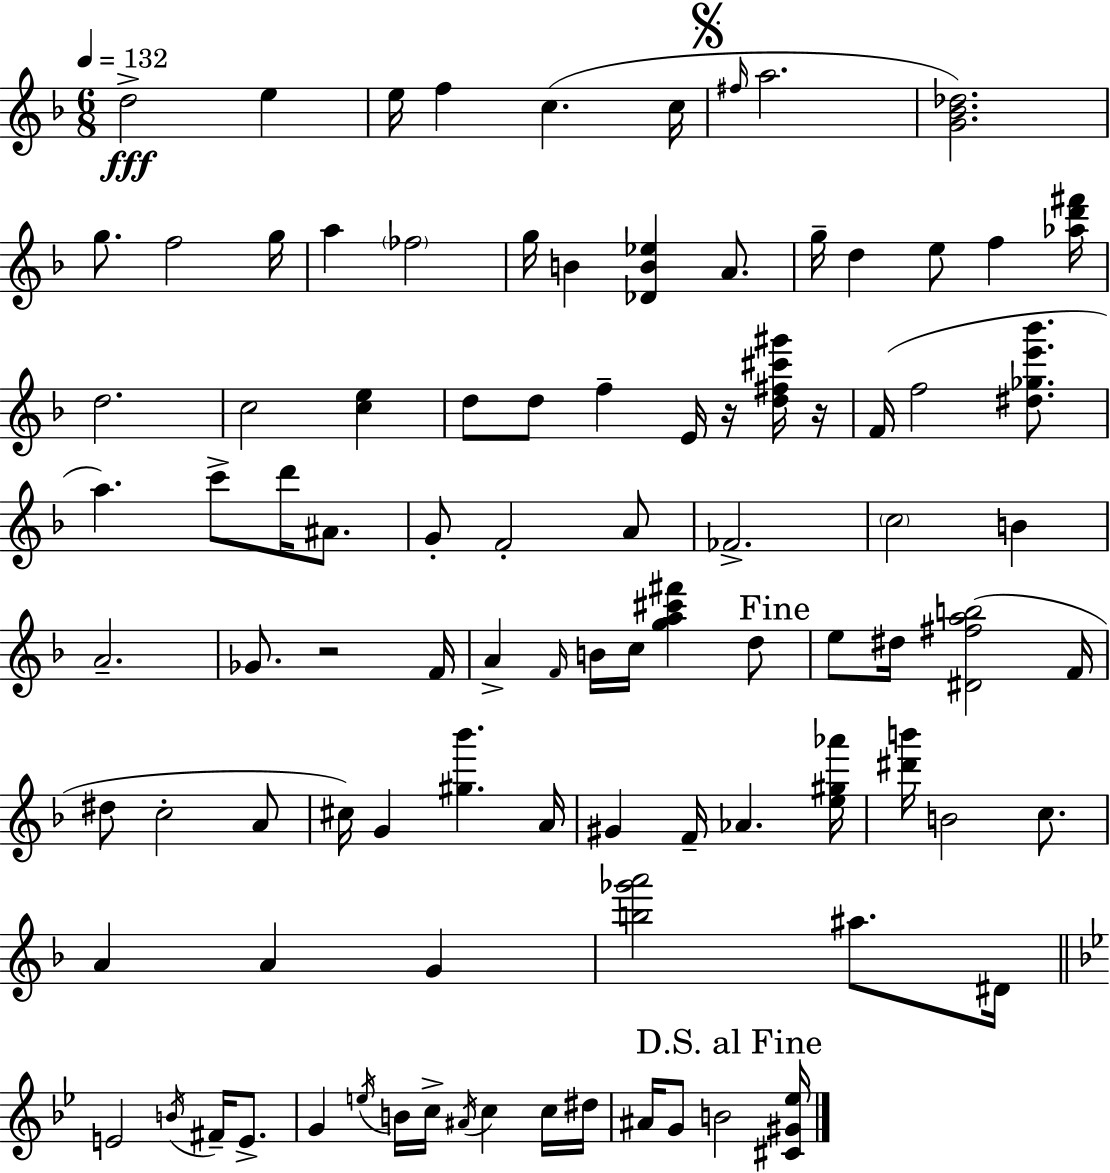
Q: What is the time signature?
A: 6/8